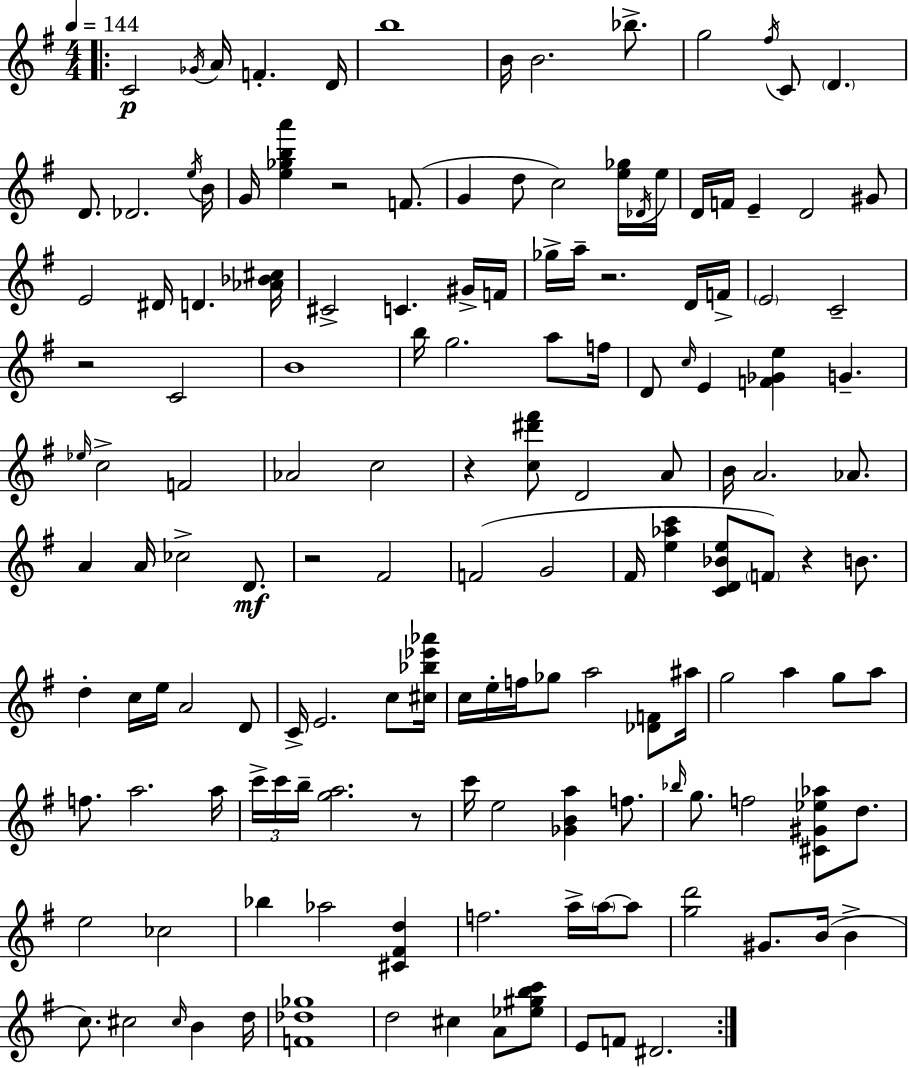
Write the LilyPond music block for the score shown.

{
  \clef treble
  \numericTimeSignature
  \time 4/4
  \key e \minor
  \tempo 4 = 144
  \repeat volta 2 { \bar ".|:" c'2\p \acciaccatura { ges'16 } a'16 f'4.-. d'16 | b''1 | b'16 b'2. bes''8.-> | g''2 \acciaccatura { fis''16 } c'8 \parenthesize d'4. | \break d'8. des'2. \acciaccatura { e''16 } b'16 | g'16 <e'' ges'' b'' a'''>4 r2 f'8.( | g'4 d''8 c''2) <e'' ges''>16 \acciaccatura { des'16 } e''16 | d'16 f'16 e'4-- d'2 gis'8 | \break e'2 dis'16 d'4. <aes' bes' cis''>16 | cis'2-> c'4. gis'16-> f'16 | ges''16-> a''16-- r2. d'16 f'16-> | \parenthesize e'2 c'2-- | \break r2 c'2 | b'1 | b''16 g''2. a''8 f''16 | d'8 \grace { c''16 } e'4 <f' ges' e''>4 g'4.-- | \break \grace { ees''16 } c''2-> f'2 | aes'2 c''2 | r4 <c'' dis''' fis'''>8 d'2 a'8 | b'16 a'2. aes'8. | \break a'4 a'16 ces''2-> d'8.\mf | r2 fis'2 | f'2( g'2 | fis'16 <e'' aes'' c'''>4 <c' d' bes' e''>8 \parenthesize f'8) r4 b'8. | \break d''4-. c''16 e''16 a'2 d'8 | c'16-> e'2. c''8 <cis'' bes'' ees''' aes'''>16 | c''16 e''16-. f''16 ges''8 a''2 <des' f'>8 ais''16 | g''2 a''4 g''8 a''8 | \break f''8. a''2. a''16 | \tuplet 3/2 { c'''16-> c'''16 b''16-- } <g'' a''>2. r8 | c'''16 e''2 <ges' b' a''>4 f''8. | \grace { bes''16 } g''8. f''2 <cis' gis' ees'' aes''>8 d''8. | \break e''2 ces''2 | bes''4 aes''2 <cis' fis' d''>4 | f''2. a''16-> \parenthesize a''16~ a''8 | <g'' d'''>2 gis'8. b'16( b'4-> | \break c''8.) cis''2 \grace { cis''16 } b'4 d''16 | <f' des'' ges''>1 | d''2 cis''4 a'8 <ees'' gis'' b'' c'''>8 | e'8 f'8 dis'2. | \break }
}